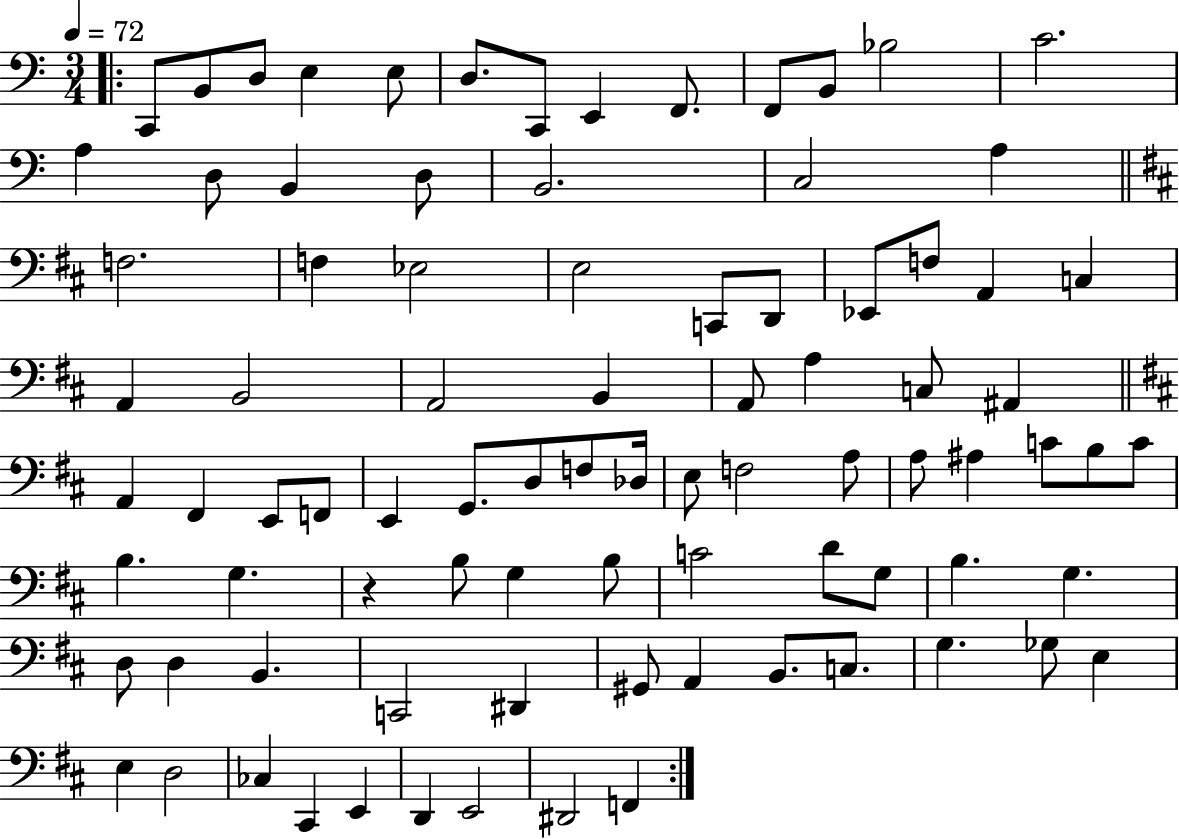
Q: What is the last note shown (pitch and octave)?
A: F2